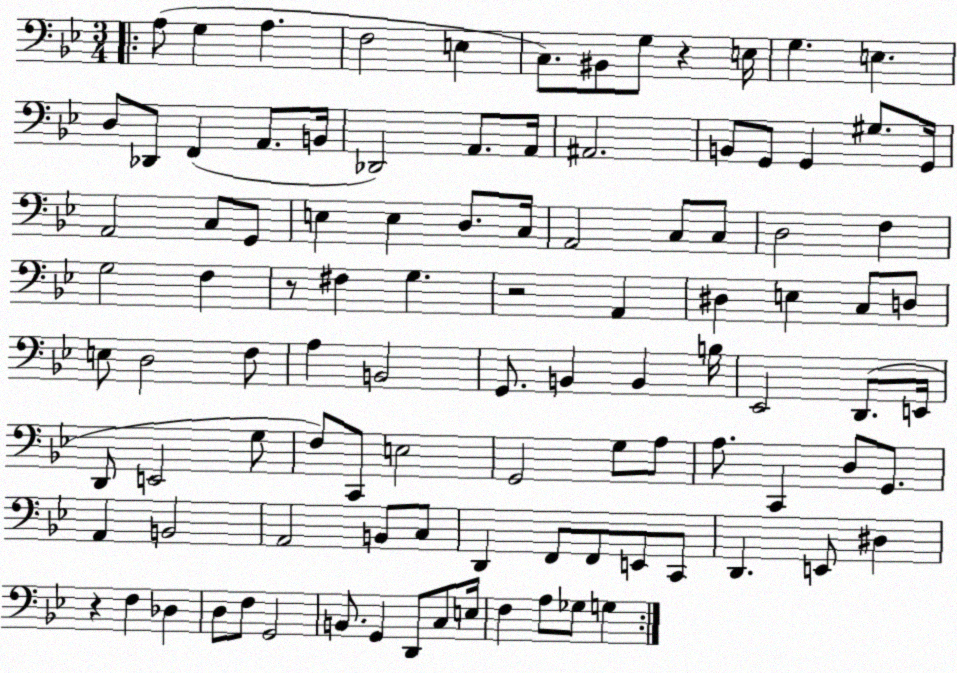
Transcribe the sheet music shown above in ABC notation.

X:1
T:
M:3/4
L:1/8
K:Bb clef=bass
|: (A, G,2 A,3 | F,4 =E,2 | C,3/2) ^B,, G, z2 =E,/2 | G,3 =E,3 |
D, _D,, (F,,2 A,,3/2 =B,,/2 | _D,,4) A,,3/2 A,,/2 | ^A,,6 | =B,, G,, G,,2 ^G,3/2 =G,,/2 |
A,,4 C, G,, | =E,2 =E,2 D,3/2 C,/2 | A,,4 C, C, | D,4 F,2 |
G,4 F,2 | z ^F,2 G,3 | z4 A,,2 | ^D,2 =E,2 C, =D, |
=E, D,4 F, | A,2 =B,,4 | G,,3/2 =B,,2 =B,,2 =B,/2 | E,,4 (D,,3/2 =E,,/2 |
D,, =E,,4 G, | F,) C,, =E,4 | G,,4 G, A, | A,3/2 C,,2 D, G,,3/2 |
A,,2 =B,,4 | A,,4 =B,, C, | D,,2 F,, F,, =E,, C,, | D,,3 =E,, ^D,2 |
z2 F,2 _D,2 | D, F, G,,4 | =B,,3/2 G,,2 D,, C, =E,/2 | F,2 A, _G, =G,2 :|